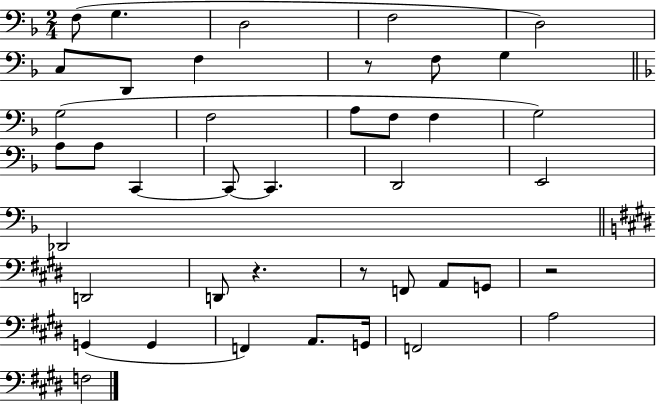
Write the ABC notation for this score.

X:1
T:
M:2/4
L:1/8
K:F clef=bass
(F, G,3 | D,4 | F,4 | D,4) |
C, D,, F,2 | z F, G,2 ||
K:Dm clef=bass
(G,4 | F,4 | A, F, F,2 | G,4) |
A, A, C,,2- | C,,- C,,3 | D,,4 | E,,4 |
_D,,4 ||
K:E clef=bass
=D,,4 | =D,, z3 | z =F,, A,, =G,, | z4 |
(=G,,2 =G,,2 | =F,,2) A,,3/2 =G,,/2 | =F,,4 | A,4 |
=F,4 |]